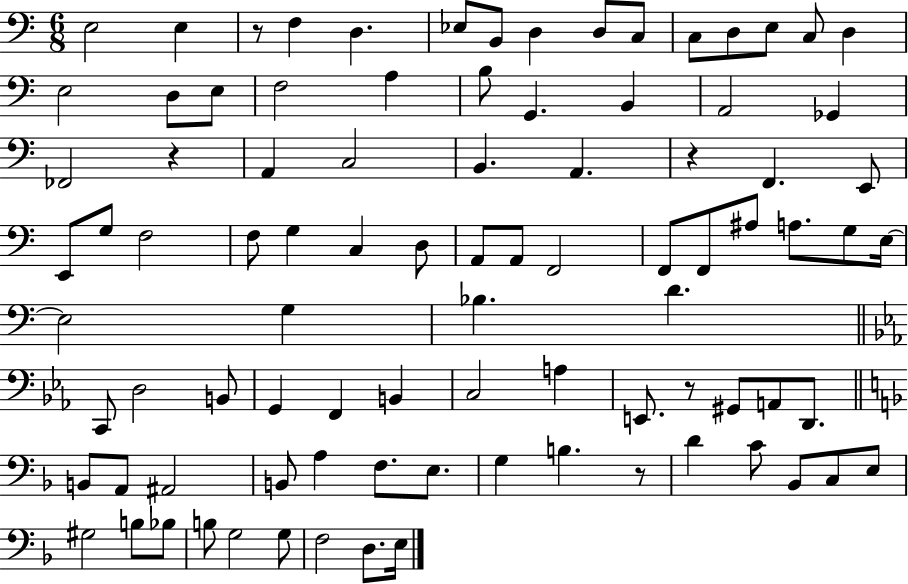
{
  \clef bass
  \numericTimeSignature
  \time 6/8
  \key c \major
  e2 e4 | r8 f4 d4. | ees8 b,8 d4 d8 c8 | c8 d8 e8 c8 d4 | \break e2 d8 e8 | f2 a4 | b8 g,4. b,4 | a,2 ges,4 | \break fes,2 r4 | a,4 c2 | b,4. a,4. | r4 f,4. e,8 | \break e,8 g8 f2 | f8 g4 c4 d8 | a,8 a,8 f,2 | f,8 f,8 ais8 a8. g8 e16~ | \break e2 g4 | bes4. d'4. | \bar "||" \break \key ees \major c,8 d2 b,8 | g,4 f,4 b,4 | c2 a4 | e,8. r8 gis,8 a,8 d,8. | \break \bar "||" \break \key f \major b,8 a,8 ais,2 | b,8 a4 f8. e8. | g4 b4. r8 | d'4 c'8 bes,8 c8 e8 | \break gis2 b8 bes8 | b8 g2 g8 | f2 d8. e16 | \bar "|."
}